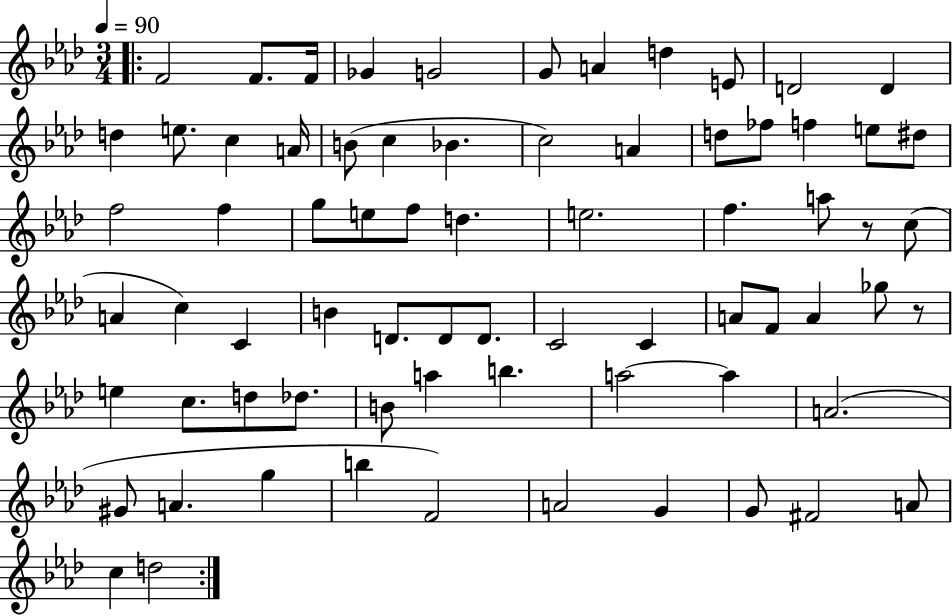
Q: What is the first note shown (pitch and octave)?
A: F4